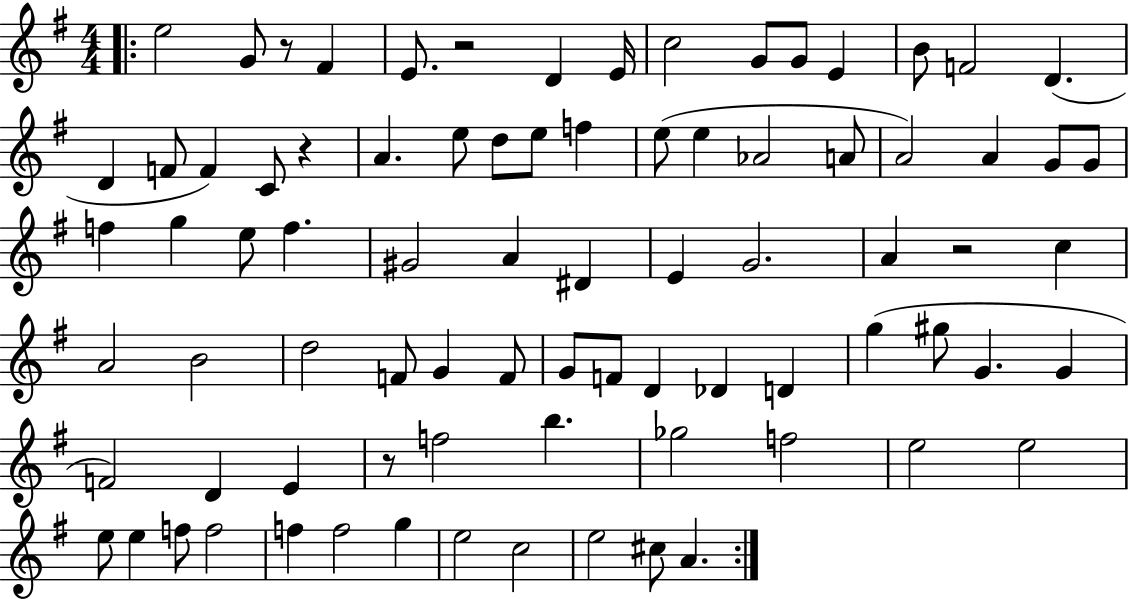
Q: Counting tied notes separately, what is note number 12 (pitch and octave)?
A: F4